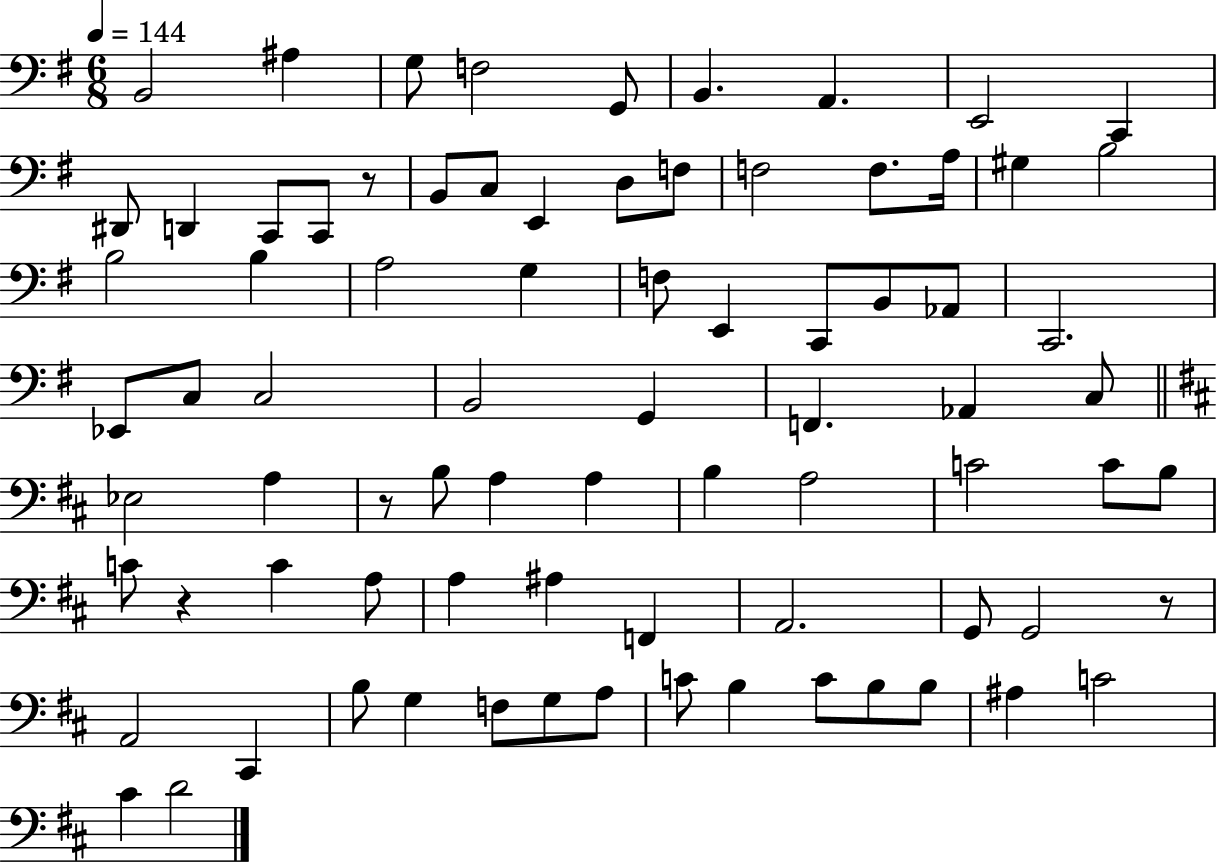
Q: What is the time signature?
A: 6/8